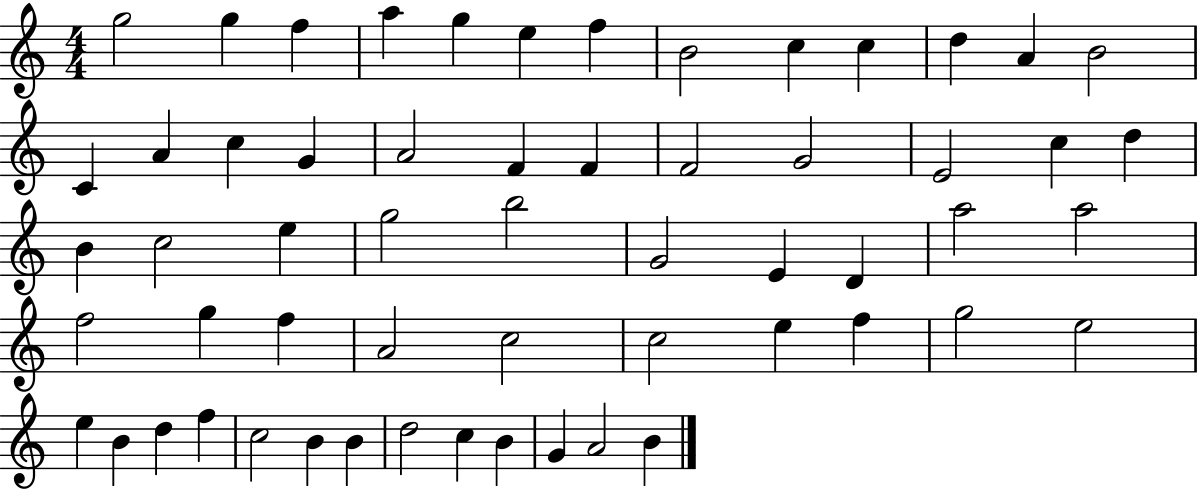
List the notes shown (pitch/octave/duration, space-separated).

G5/h G5/q F5/q A5/q G5/q E5/q F5/q B4/h C5/q C5/q D5/q A4/q B4/h C4/q A4/q C5/q G4/q A4/h F4/q F4/q F4/h G4/h E4/h C5/q D5/q B4/q C5/h E5/q G5/h B5/h G4/h E4/q D4/q A5/h A5/h F5/h G5/q F5/q A4/h C5/h C5/h E5/q F5/q G5/h E5/h E5/q B4/q D5/q F5/q C5/h B4/q B4/q D5/h C5/q B4/q G4/q A4/h B4/q